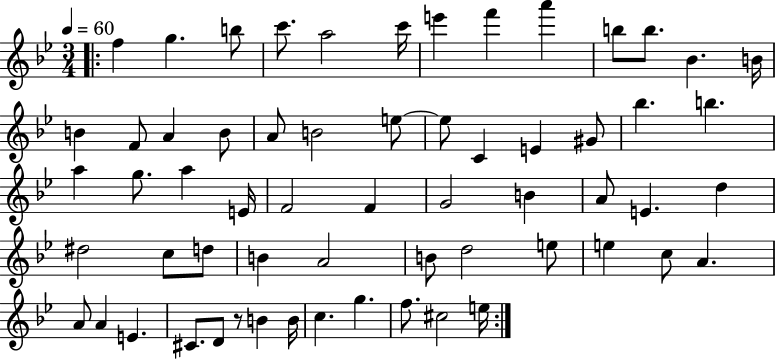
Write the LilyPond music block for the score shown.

{
  \clef treble
  \numericTimeSignature
  \time 3/4
  \key bes \major
  \tempo 4 = 60
  \repeat volta 2 { \bar ".|:" f''4 g''4. b''8 | c'''8. a''2 c'''16 | e'''4 f'''4 a'''4 | b''8 b''8. bes'4. b'16 | \break b'4 f'8 a'4 b'8 | a'8 b'2 e''8~ | e''8 c'4 e'4 gis'8 | bes''4. b''4. | \break a''4 g''8. a''4 e'16 | f'2 f'4 | g'2 b'4 | a'8 e'4. d''4 | \break dis''2 c''8 d''8 | b'4 a'2 | b'8 d''2 e''8 | e''4 c''8 a'4. | \break a'8 a'4 e'4. | cis'8. d'8 r8 b'4 b'16 | c''4. g''4. | f''8. cis''2 e''16 | \break }
}